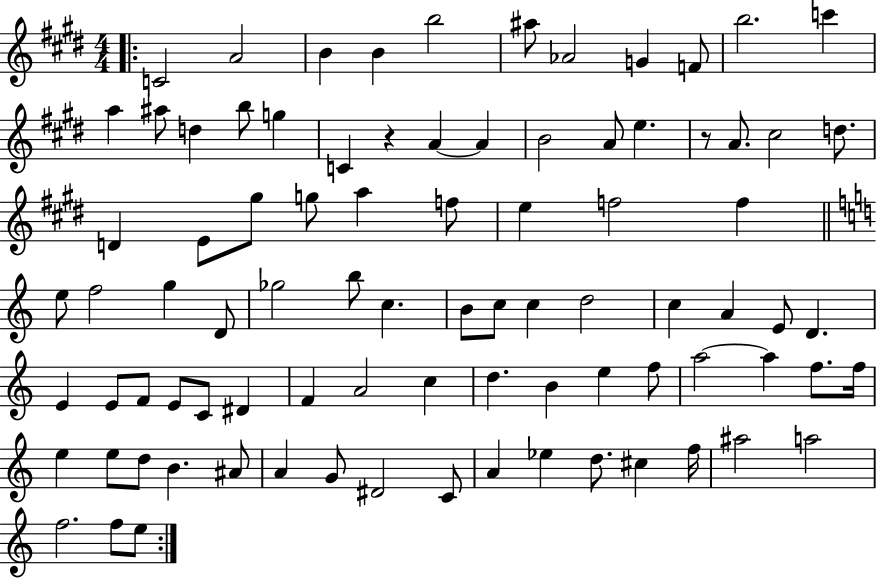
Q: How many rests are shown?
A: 2